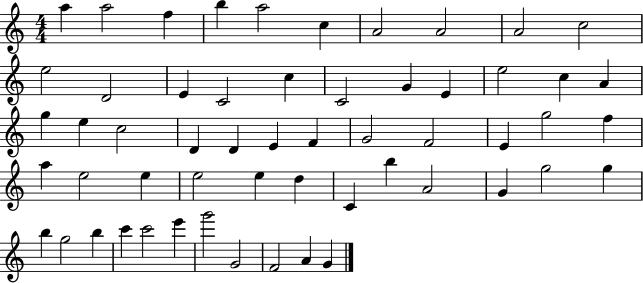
A5/q A5/h F5/q B5/q A5/h C5/q A4/h A4/h A4/h C5/h E5/h D4/h E4/q C4/h C5/q C4/h G4/q E4/q E5/h C5/q A4/q G5/q E5/q C5/h D4/q D4/q E4/q F4/q G4/h F4/h E4/q G5/h F5/q A5/q E5/h E5/q E5/h E5/q D5/q C4/q B5/q A4/h G4/q G5/h G5/q B5/q G5/h B5/q C6/q C6/h E6/q G6/h G4/h F4/h A4/q G4/q